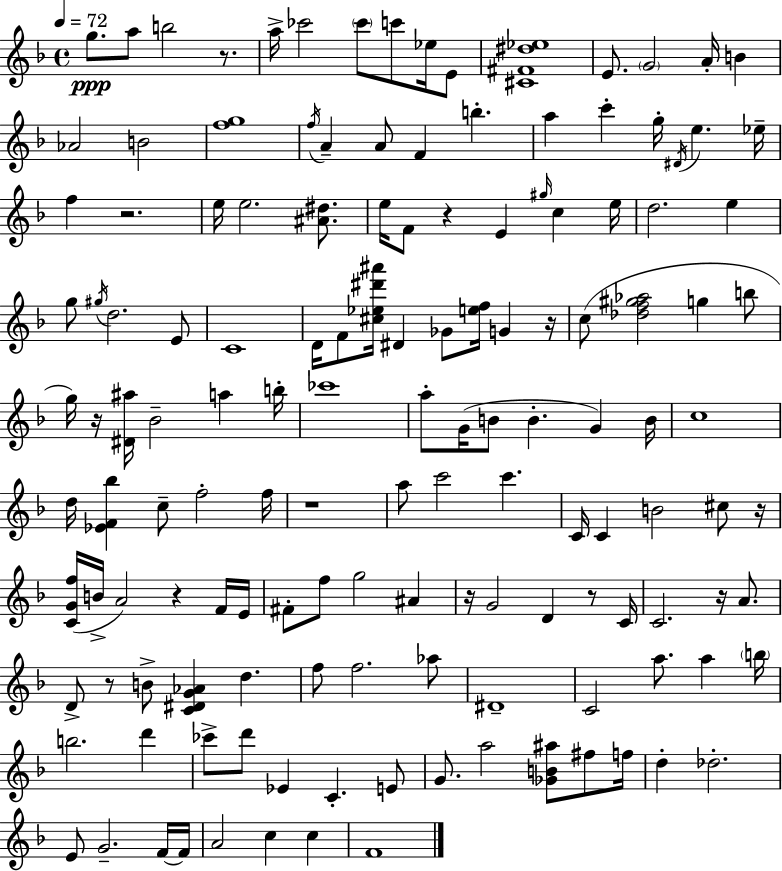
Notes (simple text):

G5/e. A5/e B5/h R/e. A5/s Cb6/h Cb6/e C6/e Eb5/s E4/e [C#4,F#4,D#5,Eb5]/w E4/e. G4/h A4/s B4/q Ab4/h B4/h [F5,G5]/w {F5/s} A4/q A4/e F4/q B5/q. A5/q C6/q G5/s {D#4/s} E5/q. Eb5/s F5/q R/h. E5/s E5/h. [A#4,D#5]/e. E5/s F4/e R/q E4/q {G#5/s} C5/q E5/s D5/h. E5/q G5/e {G#5/s} D5/h. E4/e C4/w D4/s F4/e [C#5,Eb5,D#6,A#6]/s D#4/q Gb4/e [E5,F5]/s G4/q R/s C5/e [Db5,F5,G#5,Ab5]/h G5/q B5/e G5/s R/s [D#4,A#5]/s Bb4/h A5/q B5/s Cb6/w A5/e G4/s B4/e B4/q. G4/q B4/s C5/w D5/s [Eb4,F4,Bb5]/q C5/e F5/h F5/s R/w A5/e C6/h C6/q. C4/s C4/q B4/h C#5/e R/s [C4,G4,F5]/s B4/s A4/h R/q F4/s E4/s F#4/e F5/e G5/h A#4/q R/s G4/h D4/q R/e C4/s C4/h. R/s A4/e. D4/e R/e B4/e [C4,D#4,G4,Ab4]/q D5/q. F5/e F5/h. Ab5/e D#4/w C4/h A5/e. A5/q B5/s B5/h. D6/q Cb6/e D6/e Eb4/q C4/q. E4/e G4/e. A5/h [Gb4,B4,A#5]/e F#5/e F5/s D5/q Db5/h. E4/e G4/h. F4/s F4/s A4/h C5/q C5/q F4/w